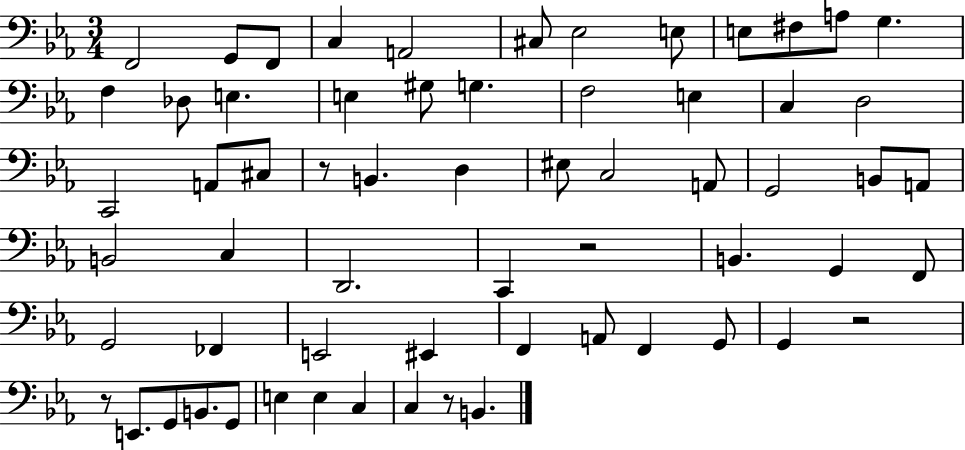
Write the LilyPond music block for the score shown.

{
  \clef bass
  \numericTimeSignature
  \time 3/4
  \key ees \major
  f,2 g,8 f,8 | c4 a,2 | cis8 ees2 e8 | e8 fis8 a8 g4. | \break f4 des8 e4. | e4 gis8 g4. | f2 e4 | c4 d2 | \break c,2 a,8 cis8 | r8 b,4. d4 | eis8 c2 a,8 | g,2 b,8 a,8 | \break b,2 c4 | d,2. | c,4 r2 | b,4. g,4 f,8 | \break g,2 fes,4 | e,2 eis,4 | f,4 a,8 f,4 g,8 | g,4 r2 | \break r8 e,8. g,8 b,8. g,8 | e4 e4 c4 | c4 r8 b,4. | \bar "|."
}